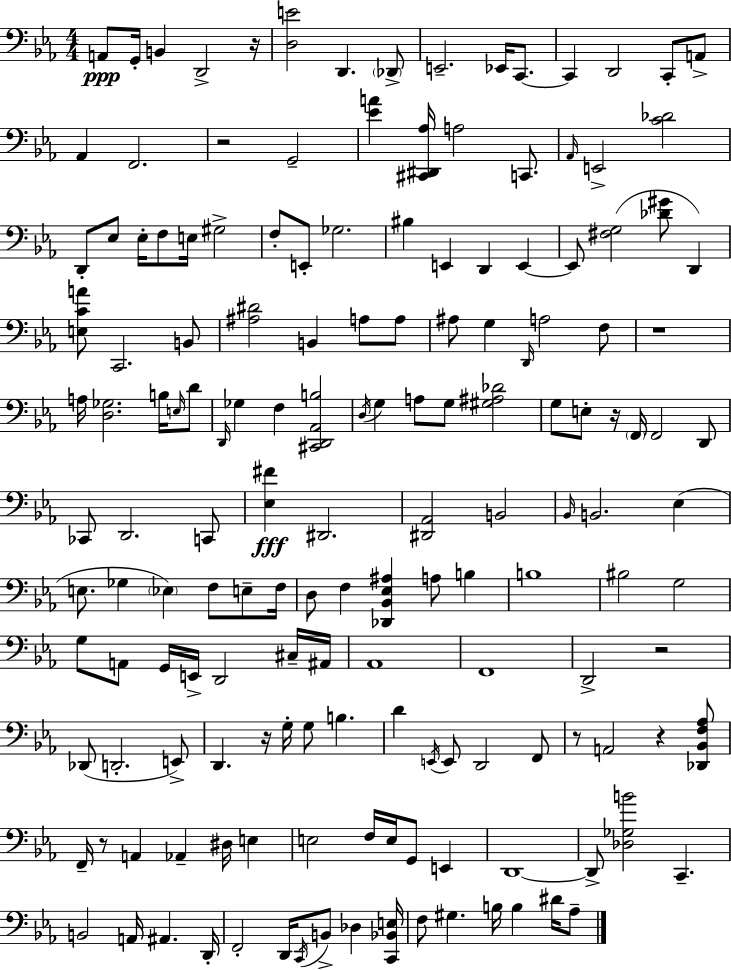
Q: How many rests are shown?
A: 9